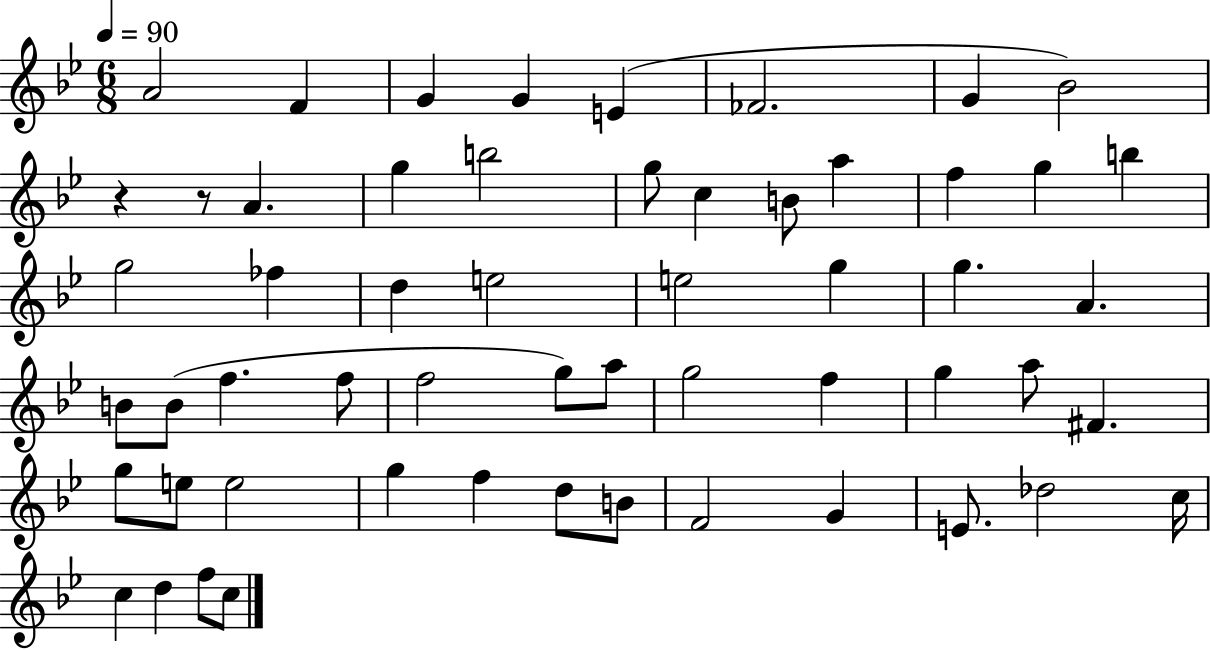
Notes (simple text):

A4/h F4/q G4/q G4/q E4/q Fb4/h. G4/q Bb4/h R/q R/e A4/q. G5/q B5/h G5/e C5/q B4/e A5/q F5/q G5/q B5/q G5/h Fb5/q D5/q E5/h E5/h G5/q G5/q. A4/q. B4/e B4/e F5/q. F5/e F5/h G5/e A5/e G5/h F5/q G5/q A5/e F#4/q. G5/e E5/e E5/h G5/q F5/q D5/e B4/e F4/h G4/q E4/e. Db5/h C5/s C5/q D5/q F5/e C5/e